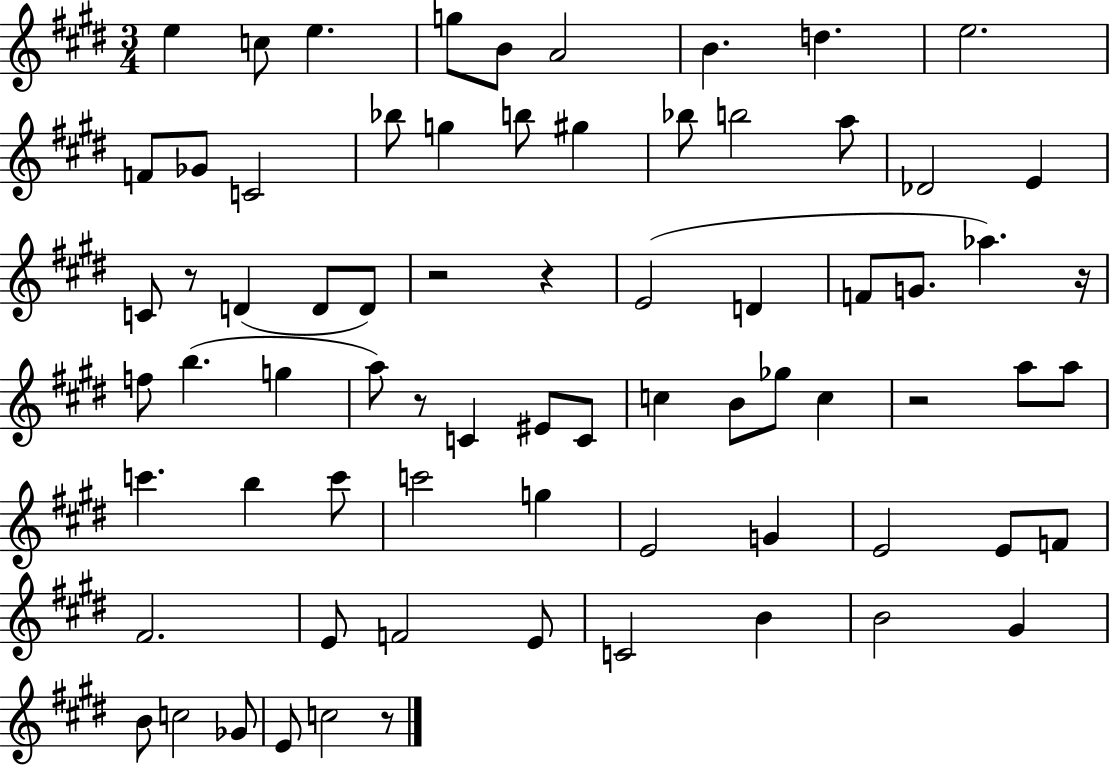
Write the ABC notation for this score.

X:1
T:
M:3/4
L:1/8
K:E
e2 =c e3 | =g B A4 | B3 =d3 | e6 |
=F _G =C4 | _b =g2 =b ^g2 | _b =b4 a | _D4 E2 |
=C z (=D2 =D =D) | z4 z2 | (E4 =D2 | =F =G3/2 _a3) z/2 |
=f (b3 =g2 | a) z =C2 ^E =C | =c2 B _g =c2 | z4 a a |
=c'3 b2 =c' | =c'4 =g2 | E4 =G2 | E4 E =F |
F6 | E =F4 E | =C4 B2 | B4 G2 |
B =c4 _G | E =c4 z |]